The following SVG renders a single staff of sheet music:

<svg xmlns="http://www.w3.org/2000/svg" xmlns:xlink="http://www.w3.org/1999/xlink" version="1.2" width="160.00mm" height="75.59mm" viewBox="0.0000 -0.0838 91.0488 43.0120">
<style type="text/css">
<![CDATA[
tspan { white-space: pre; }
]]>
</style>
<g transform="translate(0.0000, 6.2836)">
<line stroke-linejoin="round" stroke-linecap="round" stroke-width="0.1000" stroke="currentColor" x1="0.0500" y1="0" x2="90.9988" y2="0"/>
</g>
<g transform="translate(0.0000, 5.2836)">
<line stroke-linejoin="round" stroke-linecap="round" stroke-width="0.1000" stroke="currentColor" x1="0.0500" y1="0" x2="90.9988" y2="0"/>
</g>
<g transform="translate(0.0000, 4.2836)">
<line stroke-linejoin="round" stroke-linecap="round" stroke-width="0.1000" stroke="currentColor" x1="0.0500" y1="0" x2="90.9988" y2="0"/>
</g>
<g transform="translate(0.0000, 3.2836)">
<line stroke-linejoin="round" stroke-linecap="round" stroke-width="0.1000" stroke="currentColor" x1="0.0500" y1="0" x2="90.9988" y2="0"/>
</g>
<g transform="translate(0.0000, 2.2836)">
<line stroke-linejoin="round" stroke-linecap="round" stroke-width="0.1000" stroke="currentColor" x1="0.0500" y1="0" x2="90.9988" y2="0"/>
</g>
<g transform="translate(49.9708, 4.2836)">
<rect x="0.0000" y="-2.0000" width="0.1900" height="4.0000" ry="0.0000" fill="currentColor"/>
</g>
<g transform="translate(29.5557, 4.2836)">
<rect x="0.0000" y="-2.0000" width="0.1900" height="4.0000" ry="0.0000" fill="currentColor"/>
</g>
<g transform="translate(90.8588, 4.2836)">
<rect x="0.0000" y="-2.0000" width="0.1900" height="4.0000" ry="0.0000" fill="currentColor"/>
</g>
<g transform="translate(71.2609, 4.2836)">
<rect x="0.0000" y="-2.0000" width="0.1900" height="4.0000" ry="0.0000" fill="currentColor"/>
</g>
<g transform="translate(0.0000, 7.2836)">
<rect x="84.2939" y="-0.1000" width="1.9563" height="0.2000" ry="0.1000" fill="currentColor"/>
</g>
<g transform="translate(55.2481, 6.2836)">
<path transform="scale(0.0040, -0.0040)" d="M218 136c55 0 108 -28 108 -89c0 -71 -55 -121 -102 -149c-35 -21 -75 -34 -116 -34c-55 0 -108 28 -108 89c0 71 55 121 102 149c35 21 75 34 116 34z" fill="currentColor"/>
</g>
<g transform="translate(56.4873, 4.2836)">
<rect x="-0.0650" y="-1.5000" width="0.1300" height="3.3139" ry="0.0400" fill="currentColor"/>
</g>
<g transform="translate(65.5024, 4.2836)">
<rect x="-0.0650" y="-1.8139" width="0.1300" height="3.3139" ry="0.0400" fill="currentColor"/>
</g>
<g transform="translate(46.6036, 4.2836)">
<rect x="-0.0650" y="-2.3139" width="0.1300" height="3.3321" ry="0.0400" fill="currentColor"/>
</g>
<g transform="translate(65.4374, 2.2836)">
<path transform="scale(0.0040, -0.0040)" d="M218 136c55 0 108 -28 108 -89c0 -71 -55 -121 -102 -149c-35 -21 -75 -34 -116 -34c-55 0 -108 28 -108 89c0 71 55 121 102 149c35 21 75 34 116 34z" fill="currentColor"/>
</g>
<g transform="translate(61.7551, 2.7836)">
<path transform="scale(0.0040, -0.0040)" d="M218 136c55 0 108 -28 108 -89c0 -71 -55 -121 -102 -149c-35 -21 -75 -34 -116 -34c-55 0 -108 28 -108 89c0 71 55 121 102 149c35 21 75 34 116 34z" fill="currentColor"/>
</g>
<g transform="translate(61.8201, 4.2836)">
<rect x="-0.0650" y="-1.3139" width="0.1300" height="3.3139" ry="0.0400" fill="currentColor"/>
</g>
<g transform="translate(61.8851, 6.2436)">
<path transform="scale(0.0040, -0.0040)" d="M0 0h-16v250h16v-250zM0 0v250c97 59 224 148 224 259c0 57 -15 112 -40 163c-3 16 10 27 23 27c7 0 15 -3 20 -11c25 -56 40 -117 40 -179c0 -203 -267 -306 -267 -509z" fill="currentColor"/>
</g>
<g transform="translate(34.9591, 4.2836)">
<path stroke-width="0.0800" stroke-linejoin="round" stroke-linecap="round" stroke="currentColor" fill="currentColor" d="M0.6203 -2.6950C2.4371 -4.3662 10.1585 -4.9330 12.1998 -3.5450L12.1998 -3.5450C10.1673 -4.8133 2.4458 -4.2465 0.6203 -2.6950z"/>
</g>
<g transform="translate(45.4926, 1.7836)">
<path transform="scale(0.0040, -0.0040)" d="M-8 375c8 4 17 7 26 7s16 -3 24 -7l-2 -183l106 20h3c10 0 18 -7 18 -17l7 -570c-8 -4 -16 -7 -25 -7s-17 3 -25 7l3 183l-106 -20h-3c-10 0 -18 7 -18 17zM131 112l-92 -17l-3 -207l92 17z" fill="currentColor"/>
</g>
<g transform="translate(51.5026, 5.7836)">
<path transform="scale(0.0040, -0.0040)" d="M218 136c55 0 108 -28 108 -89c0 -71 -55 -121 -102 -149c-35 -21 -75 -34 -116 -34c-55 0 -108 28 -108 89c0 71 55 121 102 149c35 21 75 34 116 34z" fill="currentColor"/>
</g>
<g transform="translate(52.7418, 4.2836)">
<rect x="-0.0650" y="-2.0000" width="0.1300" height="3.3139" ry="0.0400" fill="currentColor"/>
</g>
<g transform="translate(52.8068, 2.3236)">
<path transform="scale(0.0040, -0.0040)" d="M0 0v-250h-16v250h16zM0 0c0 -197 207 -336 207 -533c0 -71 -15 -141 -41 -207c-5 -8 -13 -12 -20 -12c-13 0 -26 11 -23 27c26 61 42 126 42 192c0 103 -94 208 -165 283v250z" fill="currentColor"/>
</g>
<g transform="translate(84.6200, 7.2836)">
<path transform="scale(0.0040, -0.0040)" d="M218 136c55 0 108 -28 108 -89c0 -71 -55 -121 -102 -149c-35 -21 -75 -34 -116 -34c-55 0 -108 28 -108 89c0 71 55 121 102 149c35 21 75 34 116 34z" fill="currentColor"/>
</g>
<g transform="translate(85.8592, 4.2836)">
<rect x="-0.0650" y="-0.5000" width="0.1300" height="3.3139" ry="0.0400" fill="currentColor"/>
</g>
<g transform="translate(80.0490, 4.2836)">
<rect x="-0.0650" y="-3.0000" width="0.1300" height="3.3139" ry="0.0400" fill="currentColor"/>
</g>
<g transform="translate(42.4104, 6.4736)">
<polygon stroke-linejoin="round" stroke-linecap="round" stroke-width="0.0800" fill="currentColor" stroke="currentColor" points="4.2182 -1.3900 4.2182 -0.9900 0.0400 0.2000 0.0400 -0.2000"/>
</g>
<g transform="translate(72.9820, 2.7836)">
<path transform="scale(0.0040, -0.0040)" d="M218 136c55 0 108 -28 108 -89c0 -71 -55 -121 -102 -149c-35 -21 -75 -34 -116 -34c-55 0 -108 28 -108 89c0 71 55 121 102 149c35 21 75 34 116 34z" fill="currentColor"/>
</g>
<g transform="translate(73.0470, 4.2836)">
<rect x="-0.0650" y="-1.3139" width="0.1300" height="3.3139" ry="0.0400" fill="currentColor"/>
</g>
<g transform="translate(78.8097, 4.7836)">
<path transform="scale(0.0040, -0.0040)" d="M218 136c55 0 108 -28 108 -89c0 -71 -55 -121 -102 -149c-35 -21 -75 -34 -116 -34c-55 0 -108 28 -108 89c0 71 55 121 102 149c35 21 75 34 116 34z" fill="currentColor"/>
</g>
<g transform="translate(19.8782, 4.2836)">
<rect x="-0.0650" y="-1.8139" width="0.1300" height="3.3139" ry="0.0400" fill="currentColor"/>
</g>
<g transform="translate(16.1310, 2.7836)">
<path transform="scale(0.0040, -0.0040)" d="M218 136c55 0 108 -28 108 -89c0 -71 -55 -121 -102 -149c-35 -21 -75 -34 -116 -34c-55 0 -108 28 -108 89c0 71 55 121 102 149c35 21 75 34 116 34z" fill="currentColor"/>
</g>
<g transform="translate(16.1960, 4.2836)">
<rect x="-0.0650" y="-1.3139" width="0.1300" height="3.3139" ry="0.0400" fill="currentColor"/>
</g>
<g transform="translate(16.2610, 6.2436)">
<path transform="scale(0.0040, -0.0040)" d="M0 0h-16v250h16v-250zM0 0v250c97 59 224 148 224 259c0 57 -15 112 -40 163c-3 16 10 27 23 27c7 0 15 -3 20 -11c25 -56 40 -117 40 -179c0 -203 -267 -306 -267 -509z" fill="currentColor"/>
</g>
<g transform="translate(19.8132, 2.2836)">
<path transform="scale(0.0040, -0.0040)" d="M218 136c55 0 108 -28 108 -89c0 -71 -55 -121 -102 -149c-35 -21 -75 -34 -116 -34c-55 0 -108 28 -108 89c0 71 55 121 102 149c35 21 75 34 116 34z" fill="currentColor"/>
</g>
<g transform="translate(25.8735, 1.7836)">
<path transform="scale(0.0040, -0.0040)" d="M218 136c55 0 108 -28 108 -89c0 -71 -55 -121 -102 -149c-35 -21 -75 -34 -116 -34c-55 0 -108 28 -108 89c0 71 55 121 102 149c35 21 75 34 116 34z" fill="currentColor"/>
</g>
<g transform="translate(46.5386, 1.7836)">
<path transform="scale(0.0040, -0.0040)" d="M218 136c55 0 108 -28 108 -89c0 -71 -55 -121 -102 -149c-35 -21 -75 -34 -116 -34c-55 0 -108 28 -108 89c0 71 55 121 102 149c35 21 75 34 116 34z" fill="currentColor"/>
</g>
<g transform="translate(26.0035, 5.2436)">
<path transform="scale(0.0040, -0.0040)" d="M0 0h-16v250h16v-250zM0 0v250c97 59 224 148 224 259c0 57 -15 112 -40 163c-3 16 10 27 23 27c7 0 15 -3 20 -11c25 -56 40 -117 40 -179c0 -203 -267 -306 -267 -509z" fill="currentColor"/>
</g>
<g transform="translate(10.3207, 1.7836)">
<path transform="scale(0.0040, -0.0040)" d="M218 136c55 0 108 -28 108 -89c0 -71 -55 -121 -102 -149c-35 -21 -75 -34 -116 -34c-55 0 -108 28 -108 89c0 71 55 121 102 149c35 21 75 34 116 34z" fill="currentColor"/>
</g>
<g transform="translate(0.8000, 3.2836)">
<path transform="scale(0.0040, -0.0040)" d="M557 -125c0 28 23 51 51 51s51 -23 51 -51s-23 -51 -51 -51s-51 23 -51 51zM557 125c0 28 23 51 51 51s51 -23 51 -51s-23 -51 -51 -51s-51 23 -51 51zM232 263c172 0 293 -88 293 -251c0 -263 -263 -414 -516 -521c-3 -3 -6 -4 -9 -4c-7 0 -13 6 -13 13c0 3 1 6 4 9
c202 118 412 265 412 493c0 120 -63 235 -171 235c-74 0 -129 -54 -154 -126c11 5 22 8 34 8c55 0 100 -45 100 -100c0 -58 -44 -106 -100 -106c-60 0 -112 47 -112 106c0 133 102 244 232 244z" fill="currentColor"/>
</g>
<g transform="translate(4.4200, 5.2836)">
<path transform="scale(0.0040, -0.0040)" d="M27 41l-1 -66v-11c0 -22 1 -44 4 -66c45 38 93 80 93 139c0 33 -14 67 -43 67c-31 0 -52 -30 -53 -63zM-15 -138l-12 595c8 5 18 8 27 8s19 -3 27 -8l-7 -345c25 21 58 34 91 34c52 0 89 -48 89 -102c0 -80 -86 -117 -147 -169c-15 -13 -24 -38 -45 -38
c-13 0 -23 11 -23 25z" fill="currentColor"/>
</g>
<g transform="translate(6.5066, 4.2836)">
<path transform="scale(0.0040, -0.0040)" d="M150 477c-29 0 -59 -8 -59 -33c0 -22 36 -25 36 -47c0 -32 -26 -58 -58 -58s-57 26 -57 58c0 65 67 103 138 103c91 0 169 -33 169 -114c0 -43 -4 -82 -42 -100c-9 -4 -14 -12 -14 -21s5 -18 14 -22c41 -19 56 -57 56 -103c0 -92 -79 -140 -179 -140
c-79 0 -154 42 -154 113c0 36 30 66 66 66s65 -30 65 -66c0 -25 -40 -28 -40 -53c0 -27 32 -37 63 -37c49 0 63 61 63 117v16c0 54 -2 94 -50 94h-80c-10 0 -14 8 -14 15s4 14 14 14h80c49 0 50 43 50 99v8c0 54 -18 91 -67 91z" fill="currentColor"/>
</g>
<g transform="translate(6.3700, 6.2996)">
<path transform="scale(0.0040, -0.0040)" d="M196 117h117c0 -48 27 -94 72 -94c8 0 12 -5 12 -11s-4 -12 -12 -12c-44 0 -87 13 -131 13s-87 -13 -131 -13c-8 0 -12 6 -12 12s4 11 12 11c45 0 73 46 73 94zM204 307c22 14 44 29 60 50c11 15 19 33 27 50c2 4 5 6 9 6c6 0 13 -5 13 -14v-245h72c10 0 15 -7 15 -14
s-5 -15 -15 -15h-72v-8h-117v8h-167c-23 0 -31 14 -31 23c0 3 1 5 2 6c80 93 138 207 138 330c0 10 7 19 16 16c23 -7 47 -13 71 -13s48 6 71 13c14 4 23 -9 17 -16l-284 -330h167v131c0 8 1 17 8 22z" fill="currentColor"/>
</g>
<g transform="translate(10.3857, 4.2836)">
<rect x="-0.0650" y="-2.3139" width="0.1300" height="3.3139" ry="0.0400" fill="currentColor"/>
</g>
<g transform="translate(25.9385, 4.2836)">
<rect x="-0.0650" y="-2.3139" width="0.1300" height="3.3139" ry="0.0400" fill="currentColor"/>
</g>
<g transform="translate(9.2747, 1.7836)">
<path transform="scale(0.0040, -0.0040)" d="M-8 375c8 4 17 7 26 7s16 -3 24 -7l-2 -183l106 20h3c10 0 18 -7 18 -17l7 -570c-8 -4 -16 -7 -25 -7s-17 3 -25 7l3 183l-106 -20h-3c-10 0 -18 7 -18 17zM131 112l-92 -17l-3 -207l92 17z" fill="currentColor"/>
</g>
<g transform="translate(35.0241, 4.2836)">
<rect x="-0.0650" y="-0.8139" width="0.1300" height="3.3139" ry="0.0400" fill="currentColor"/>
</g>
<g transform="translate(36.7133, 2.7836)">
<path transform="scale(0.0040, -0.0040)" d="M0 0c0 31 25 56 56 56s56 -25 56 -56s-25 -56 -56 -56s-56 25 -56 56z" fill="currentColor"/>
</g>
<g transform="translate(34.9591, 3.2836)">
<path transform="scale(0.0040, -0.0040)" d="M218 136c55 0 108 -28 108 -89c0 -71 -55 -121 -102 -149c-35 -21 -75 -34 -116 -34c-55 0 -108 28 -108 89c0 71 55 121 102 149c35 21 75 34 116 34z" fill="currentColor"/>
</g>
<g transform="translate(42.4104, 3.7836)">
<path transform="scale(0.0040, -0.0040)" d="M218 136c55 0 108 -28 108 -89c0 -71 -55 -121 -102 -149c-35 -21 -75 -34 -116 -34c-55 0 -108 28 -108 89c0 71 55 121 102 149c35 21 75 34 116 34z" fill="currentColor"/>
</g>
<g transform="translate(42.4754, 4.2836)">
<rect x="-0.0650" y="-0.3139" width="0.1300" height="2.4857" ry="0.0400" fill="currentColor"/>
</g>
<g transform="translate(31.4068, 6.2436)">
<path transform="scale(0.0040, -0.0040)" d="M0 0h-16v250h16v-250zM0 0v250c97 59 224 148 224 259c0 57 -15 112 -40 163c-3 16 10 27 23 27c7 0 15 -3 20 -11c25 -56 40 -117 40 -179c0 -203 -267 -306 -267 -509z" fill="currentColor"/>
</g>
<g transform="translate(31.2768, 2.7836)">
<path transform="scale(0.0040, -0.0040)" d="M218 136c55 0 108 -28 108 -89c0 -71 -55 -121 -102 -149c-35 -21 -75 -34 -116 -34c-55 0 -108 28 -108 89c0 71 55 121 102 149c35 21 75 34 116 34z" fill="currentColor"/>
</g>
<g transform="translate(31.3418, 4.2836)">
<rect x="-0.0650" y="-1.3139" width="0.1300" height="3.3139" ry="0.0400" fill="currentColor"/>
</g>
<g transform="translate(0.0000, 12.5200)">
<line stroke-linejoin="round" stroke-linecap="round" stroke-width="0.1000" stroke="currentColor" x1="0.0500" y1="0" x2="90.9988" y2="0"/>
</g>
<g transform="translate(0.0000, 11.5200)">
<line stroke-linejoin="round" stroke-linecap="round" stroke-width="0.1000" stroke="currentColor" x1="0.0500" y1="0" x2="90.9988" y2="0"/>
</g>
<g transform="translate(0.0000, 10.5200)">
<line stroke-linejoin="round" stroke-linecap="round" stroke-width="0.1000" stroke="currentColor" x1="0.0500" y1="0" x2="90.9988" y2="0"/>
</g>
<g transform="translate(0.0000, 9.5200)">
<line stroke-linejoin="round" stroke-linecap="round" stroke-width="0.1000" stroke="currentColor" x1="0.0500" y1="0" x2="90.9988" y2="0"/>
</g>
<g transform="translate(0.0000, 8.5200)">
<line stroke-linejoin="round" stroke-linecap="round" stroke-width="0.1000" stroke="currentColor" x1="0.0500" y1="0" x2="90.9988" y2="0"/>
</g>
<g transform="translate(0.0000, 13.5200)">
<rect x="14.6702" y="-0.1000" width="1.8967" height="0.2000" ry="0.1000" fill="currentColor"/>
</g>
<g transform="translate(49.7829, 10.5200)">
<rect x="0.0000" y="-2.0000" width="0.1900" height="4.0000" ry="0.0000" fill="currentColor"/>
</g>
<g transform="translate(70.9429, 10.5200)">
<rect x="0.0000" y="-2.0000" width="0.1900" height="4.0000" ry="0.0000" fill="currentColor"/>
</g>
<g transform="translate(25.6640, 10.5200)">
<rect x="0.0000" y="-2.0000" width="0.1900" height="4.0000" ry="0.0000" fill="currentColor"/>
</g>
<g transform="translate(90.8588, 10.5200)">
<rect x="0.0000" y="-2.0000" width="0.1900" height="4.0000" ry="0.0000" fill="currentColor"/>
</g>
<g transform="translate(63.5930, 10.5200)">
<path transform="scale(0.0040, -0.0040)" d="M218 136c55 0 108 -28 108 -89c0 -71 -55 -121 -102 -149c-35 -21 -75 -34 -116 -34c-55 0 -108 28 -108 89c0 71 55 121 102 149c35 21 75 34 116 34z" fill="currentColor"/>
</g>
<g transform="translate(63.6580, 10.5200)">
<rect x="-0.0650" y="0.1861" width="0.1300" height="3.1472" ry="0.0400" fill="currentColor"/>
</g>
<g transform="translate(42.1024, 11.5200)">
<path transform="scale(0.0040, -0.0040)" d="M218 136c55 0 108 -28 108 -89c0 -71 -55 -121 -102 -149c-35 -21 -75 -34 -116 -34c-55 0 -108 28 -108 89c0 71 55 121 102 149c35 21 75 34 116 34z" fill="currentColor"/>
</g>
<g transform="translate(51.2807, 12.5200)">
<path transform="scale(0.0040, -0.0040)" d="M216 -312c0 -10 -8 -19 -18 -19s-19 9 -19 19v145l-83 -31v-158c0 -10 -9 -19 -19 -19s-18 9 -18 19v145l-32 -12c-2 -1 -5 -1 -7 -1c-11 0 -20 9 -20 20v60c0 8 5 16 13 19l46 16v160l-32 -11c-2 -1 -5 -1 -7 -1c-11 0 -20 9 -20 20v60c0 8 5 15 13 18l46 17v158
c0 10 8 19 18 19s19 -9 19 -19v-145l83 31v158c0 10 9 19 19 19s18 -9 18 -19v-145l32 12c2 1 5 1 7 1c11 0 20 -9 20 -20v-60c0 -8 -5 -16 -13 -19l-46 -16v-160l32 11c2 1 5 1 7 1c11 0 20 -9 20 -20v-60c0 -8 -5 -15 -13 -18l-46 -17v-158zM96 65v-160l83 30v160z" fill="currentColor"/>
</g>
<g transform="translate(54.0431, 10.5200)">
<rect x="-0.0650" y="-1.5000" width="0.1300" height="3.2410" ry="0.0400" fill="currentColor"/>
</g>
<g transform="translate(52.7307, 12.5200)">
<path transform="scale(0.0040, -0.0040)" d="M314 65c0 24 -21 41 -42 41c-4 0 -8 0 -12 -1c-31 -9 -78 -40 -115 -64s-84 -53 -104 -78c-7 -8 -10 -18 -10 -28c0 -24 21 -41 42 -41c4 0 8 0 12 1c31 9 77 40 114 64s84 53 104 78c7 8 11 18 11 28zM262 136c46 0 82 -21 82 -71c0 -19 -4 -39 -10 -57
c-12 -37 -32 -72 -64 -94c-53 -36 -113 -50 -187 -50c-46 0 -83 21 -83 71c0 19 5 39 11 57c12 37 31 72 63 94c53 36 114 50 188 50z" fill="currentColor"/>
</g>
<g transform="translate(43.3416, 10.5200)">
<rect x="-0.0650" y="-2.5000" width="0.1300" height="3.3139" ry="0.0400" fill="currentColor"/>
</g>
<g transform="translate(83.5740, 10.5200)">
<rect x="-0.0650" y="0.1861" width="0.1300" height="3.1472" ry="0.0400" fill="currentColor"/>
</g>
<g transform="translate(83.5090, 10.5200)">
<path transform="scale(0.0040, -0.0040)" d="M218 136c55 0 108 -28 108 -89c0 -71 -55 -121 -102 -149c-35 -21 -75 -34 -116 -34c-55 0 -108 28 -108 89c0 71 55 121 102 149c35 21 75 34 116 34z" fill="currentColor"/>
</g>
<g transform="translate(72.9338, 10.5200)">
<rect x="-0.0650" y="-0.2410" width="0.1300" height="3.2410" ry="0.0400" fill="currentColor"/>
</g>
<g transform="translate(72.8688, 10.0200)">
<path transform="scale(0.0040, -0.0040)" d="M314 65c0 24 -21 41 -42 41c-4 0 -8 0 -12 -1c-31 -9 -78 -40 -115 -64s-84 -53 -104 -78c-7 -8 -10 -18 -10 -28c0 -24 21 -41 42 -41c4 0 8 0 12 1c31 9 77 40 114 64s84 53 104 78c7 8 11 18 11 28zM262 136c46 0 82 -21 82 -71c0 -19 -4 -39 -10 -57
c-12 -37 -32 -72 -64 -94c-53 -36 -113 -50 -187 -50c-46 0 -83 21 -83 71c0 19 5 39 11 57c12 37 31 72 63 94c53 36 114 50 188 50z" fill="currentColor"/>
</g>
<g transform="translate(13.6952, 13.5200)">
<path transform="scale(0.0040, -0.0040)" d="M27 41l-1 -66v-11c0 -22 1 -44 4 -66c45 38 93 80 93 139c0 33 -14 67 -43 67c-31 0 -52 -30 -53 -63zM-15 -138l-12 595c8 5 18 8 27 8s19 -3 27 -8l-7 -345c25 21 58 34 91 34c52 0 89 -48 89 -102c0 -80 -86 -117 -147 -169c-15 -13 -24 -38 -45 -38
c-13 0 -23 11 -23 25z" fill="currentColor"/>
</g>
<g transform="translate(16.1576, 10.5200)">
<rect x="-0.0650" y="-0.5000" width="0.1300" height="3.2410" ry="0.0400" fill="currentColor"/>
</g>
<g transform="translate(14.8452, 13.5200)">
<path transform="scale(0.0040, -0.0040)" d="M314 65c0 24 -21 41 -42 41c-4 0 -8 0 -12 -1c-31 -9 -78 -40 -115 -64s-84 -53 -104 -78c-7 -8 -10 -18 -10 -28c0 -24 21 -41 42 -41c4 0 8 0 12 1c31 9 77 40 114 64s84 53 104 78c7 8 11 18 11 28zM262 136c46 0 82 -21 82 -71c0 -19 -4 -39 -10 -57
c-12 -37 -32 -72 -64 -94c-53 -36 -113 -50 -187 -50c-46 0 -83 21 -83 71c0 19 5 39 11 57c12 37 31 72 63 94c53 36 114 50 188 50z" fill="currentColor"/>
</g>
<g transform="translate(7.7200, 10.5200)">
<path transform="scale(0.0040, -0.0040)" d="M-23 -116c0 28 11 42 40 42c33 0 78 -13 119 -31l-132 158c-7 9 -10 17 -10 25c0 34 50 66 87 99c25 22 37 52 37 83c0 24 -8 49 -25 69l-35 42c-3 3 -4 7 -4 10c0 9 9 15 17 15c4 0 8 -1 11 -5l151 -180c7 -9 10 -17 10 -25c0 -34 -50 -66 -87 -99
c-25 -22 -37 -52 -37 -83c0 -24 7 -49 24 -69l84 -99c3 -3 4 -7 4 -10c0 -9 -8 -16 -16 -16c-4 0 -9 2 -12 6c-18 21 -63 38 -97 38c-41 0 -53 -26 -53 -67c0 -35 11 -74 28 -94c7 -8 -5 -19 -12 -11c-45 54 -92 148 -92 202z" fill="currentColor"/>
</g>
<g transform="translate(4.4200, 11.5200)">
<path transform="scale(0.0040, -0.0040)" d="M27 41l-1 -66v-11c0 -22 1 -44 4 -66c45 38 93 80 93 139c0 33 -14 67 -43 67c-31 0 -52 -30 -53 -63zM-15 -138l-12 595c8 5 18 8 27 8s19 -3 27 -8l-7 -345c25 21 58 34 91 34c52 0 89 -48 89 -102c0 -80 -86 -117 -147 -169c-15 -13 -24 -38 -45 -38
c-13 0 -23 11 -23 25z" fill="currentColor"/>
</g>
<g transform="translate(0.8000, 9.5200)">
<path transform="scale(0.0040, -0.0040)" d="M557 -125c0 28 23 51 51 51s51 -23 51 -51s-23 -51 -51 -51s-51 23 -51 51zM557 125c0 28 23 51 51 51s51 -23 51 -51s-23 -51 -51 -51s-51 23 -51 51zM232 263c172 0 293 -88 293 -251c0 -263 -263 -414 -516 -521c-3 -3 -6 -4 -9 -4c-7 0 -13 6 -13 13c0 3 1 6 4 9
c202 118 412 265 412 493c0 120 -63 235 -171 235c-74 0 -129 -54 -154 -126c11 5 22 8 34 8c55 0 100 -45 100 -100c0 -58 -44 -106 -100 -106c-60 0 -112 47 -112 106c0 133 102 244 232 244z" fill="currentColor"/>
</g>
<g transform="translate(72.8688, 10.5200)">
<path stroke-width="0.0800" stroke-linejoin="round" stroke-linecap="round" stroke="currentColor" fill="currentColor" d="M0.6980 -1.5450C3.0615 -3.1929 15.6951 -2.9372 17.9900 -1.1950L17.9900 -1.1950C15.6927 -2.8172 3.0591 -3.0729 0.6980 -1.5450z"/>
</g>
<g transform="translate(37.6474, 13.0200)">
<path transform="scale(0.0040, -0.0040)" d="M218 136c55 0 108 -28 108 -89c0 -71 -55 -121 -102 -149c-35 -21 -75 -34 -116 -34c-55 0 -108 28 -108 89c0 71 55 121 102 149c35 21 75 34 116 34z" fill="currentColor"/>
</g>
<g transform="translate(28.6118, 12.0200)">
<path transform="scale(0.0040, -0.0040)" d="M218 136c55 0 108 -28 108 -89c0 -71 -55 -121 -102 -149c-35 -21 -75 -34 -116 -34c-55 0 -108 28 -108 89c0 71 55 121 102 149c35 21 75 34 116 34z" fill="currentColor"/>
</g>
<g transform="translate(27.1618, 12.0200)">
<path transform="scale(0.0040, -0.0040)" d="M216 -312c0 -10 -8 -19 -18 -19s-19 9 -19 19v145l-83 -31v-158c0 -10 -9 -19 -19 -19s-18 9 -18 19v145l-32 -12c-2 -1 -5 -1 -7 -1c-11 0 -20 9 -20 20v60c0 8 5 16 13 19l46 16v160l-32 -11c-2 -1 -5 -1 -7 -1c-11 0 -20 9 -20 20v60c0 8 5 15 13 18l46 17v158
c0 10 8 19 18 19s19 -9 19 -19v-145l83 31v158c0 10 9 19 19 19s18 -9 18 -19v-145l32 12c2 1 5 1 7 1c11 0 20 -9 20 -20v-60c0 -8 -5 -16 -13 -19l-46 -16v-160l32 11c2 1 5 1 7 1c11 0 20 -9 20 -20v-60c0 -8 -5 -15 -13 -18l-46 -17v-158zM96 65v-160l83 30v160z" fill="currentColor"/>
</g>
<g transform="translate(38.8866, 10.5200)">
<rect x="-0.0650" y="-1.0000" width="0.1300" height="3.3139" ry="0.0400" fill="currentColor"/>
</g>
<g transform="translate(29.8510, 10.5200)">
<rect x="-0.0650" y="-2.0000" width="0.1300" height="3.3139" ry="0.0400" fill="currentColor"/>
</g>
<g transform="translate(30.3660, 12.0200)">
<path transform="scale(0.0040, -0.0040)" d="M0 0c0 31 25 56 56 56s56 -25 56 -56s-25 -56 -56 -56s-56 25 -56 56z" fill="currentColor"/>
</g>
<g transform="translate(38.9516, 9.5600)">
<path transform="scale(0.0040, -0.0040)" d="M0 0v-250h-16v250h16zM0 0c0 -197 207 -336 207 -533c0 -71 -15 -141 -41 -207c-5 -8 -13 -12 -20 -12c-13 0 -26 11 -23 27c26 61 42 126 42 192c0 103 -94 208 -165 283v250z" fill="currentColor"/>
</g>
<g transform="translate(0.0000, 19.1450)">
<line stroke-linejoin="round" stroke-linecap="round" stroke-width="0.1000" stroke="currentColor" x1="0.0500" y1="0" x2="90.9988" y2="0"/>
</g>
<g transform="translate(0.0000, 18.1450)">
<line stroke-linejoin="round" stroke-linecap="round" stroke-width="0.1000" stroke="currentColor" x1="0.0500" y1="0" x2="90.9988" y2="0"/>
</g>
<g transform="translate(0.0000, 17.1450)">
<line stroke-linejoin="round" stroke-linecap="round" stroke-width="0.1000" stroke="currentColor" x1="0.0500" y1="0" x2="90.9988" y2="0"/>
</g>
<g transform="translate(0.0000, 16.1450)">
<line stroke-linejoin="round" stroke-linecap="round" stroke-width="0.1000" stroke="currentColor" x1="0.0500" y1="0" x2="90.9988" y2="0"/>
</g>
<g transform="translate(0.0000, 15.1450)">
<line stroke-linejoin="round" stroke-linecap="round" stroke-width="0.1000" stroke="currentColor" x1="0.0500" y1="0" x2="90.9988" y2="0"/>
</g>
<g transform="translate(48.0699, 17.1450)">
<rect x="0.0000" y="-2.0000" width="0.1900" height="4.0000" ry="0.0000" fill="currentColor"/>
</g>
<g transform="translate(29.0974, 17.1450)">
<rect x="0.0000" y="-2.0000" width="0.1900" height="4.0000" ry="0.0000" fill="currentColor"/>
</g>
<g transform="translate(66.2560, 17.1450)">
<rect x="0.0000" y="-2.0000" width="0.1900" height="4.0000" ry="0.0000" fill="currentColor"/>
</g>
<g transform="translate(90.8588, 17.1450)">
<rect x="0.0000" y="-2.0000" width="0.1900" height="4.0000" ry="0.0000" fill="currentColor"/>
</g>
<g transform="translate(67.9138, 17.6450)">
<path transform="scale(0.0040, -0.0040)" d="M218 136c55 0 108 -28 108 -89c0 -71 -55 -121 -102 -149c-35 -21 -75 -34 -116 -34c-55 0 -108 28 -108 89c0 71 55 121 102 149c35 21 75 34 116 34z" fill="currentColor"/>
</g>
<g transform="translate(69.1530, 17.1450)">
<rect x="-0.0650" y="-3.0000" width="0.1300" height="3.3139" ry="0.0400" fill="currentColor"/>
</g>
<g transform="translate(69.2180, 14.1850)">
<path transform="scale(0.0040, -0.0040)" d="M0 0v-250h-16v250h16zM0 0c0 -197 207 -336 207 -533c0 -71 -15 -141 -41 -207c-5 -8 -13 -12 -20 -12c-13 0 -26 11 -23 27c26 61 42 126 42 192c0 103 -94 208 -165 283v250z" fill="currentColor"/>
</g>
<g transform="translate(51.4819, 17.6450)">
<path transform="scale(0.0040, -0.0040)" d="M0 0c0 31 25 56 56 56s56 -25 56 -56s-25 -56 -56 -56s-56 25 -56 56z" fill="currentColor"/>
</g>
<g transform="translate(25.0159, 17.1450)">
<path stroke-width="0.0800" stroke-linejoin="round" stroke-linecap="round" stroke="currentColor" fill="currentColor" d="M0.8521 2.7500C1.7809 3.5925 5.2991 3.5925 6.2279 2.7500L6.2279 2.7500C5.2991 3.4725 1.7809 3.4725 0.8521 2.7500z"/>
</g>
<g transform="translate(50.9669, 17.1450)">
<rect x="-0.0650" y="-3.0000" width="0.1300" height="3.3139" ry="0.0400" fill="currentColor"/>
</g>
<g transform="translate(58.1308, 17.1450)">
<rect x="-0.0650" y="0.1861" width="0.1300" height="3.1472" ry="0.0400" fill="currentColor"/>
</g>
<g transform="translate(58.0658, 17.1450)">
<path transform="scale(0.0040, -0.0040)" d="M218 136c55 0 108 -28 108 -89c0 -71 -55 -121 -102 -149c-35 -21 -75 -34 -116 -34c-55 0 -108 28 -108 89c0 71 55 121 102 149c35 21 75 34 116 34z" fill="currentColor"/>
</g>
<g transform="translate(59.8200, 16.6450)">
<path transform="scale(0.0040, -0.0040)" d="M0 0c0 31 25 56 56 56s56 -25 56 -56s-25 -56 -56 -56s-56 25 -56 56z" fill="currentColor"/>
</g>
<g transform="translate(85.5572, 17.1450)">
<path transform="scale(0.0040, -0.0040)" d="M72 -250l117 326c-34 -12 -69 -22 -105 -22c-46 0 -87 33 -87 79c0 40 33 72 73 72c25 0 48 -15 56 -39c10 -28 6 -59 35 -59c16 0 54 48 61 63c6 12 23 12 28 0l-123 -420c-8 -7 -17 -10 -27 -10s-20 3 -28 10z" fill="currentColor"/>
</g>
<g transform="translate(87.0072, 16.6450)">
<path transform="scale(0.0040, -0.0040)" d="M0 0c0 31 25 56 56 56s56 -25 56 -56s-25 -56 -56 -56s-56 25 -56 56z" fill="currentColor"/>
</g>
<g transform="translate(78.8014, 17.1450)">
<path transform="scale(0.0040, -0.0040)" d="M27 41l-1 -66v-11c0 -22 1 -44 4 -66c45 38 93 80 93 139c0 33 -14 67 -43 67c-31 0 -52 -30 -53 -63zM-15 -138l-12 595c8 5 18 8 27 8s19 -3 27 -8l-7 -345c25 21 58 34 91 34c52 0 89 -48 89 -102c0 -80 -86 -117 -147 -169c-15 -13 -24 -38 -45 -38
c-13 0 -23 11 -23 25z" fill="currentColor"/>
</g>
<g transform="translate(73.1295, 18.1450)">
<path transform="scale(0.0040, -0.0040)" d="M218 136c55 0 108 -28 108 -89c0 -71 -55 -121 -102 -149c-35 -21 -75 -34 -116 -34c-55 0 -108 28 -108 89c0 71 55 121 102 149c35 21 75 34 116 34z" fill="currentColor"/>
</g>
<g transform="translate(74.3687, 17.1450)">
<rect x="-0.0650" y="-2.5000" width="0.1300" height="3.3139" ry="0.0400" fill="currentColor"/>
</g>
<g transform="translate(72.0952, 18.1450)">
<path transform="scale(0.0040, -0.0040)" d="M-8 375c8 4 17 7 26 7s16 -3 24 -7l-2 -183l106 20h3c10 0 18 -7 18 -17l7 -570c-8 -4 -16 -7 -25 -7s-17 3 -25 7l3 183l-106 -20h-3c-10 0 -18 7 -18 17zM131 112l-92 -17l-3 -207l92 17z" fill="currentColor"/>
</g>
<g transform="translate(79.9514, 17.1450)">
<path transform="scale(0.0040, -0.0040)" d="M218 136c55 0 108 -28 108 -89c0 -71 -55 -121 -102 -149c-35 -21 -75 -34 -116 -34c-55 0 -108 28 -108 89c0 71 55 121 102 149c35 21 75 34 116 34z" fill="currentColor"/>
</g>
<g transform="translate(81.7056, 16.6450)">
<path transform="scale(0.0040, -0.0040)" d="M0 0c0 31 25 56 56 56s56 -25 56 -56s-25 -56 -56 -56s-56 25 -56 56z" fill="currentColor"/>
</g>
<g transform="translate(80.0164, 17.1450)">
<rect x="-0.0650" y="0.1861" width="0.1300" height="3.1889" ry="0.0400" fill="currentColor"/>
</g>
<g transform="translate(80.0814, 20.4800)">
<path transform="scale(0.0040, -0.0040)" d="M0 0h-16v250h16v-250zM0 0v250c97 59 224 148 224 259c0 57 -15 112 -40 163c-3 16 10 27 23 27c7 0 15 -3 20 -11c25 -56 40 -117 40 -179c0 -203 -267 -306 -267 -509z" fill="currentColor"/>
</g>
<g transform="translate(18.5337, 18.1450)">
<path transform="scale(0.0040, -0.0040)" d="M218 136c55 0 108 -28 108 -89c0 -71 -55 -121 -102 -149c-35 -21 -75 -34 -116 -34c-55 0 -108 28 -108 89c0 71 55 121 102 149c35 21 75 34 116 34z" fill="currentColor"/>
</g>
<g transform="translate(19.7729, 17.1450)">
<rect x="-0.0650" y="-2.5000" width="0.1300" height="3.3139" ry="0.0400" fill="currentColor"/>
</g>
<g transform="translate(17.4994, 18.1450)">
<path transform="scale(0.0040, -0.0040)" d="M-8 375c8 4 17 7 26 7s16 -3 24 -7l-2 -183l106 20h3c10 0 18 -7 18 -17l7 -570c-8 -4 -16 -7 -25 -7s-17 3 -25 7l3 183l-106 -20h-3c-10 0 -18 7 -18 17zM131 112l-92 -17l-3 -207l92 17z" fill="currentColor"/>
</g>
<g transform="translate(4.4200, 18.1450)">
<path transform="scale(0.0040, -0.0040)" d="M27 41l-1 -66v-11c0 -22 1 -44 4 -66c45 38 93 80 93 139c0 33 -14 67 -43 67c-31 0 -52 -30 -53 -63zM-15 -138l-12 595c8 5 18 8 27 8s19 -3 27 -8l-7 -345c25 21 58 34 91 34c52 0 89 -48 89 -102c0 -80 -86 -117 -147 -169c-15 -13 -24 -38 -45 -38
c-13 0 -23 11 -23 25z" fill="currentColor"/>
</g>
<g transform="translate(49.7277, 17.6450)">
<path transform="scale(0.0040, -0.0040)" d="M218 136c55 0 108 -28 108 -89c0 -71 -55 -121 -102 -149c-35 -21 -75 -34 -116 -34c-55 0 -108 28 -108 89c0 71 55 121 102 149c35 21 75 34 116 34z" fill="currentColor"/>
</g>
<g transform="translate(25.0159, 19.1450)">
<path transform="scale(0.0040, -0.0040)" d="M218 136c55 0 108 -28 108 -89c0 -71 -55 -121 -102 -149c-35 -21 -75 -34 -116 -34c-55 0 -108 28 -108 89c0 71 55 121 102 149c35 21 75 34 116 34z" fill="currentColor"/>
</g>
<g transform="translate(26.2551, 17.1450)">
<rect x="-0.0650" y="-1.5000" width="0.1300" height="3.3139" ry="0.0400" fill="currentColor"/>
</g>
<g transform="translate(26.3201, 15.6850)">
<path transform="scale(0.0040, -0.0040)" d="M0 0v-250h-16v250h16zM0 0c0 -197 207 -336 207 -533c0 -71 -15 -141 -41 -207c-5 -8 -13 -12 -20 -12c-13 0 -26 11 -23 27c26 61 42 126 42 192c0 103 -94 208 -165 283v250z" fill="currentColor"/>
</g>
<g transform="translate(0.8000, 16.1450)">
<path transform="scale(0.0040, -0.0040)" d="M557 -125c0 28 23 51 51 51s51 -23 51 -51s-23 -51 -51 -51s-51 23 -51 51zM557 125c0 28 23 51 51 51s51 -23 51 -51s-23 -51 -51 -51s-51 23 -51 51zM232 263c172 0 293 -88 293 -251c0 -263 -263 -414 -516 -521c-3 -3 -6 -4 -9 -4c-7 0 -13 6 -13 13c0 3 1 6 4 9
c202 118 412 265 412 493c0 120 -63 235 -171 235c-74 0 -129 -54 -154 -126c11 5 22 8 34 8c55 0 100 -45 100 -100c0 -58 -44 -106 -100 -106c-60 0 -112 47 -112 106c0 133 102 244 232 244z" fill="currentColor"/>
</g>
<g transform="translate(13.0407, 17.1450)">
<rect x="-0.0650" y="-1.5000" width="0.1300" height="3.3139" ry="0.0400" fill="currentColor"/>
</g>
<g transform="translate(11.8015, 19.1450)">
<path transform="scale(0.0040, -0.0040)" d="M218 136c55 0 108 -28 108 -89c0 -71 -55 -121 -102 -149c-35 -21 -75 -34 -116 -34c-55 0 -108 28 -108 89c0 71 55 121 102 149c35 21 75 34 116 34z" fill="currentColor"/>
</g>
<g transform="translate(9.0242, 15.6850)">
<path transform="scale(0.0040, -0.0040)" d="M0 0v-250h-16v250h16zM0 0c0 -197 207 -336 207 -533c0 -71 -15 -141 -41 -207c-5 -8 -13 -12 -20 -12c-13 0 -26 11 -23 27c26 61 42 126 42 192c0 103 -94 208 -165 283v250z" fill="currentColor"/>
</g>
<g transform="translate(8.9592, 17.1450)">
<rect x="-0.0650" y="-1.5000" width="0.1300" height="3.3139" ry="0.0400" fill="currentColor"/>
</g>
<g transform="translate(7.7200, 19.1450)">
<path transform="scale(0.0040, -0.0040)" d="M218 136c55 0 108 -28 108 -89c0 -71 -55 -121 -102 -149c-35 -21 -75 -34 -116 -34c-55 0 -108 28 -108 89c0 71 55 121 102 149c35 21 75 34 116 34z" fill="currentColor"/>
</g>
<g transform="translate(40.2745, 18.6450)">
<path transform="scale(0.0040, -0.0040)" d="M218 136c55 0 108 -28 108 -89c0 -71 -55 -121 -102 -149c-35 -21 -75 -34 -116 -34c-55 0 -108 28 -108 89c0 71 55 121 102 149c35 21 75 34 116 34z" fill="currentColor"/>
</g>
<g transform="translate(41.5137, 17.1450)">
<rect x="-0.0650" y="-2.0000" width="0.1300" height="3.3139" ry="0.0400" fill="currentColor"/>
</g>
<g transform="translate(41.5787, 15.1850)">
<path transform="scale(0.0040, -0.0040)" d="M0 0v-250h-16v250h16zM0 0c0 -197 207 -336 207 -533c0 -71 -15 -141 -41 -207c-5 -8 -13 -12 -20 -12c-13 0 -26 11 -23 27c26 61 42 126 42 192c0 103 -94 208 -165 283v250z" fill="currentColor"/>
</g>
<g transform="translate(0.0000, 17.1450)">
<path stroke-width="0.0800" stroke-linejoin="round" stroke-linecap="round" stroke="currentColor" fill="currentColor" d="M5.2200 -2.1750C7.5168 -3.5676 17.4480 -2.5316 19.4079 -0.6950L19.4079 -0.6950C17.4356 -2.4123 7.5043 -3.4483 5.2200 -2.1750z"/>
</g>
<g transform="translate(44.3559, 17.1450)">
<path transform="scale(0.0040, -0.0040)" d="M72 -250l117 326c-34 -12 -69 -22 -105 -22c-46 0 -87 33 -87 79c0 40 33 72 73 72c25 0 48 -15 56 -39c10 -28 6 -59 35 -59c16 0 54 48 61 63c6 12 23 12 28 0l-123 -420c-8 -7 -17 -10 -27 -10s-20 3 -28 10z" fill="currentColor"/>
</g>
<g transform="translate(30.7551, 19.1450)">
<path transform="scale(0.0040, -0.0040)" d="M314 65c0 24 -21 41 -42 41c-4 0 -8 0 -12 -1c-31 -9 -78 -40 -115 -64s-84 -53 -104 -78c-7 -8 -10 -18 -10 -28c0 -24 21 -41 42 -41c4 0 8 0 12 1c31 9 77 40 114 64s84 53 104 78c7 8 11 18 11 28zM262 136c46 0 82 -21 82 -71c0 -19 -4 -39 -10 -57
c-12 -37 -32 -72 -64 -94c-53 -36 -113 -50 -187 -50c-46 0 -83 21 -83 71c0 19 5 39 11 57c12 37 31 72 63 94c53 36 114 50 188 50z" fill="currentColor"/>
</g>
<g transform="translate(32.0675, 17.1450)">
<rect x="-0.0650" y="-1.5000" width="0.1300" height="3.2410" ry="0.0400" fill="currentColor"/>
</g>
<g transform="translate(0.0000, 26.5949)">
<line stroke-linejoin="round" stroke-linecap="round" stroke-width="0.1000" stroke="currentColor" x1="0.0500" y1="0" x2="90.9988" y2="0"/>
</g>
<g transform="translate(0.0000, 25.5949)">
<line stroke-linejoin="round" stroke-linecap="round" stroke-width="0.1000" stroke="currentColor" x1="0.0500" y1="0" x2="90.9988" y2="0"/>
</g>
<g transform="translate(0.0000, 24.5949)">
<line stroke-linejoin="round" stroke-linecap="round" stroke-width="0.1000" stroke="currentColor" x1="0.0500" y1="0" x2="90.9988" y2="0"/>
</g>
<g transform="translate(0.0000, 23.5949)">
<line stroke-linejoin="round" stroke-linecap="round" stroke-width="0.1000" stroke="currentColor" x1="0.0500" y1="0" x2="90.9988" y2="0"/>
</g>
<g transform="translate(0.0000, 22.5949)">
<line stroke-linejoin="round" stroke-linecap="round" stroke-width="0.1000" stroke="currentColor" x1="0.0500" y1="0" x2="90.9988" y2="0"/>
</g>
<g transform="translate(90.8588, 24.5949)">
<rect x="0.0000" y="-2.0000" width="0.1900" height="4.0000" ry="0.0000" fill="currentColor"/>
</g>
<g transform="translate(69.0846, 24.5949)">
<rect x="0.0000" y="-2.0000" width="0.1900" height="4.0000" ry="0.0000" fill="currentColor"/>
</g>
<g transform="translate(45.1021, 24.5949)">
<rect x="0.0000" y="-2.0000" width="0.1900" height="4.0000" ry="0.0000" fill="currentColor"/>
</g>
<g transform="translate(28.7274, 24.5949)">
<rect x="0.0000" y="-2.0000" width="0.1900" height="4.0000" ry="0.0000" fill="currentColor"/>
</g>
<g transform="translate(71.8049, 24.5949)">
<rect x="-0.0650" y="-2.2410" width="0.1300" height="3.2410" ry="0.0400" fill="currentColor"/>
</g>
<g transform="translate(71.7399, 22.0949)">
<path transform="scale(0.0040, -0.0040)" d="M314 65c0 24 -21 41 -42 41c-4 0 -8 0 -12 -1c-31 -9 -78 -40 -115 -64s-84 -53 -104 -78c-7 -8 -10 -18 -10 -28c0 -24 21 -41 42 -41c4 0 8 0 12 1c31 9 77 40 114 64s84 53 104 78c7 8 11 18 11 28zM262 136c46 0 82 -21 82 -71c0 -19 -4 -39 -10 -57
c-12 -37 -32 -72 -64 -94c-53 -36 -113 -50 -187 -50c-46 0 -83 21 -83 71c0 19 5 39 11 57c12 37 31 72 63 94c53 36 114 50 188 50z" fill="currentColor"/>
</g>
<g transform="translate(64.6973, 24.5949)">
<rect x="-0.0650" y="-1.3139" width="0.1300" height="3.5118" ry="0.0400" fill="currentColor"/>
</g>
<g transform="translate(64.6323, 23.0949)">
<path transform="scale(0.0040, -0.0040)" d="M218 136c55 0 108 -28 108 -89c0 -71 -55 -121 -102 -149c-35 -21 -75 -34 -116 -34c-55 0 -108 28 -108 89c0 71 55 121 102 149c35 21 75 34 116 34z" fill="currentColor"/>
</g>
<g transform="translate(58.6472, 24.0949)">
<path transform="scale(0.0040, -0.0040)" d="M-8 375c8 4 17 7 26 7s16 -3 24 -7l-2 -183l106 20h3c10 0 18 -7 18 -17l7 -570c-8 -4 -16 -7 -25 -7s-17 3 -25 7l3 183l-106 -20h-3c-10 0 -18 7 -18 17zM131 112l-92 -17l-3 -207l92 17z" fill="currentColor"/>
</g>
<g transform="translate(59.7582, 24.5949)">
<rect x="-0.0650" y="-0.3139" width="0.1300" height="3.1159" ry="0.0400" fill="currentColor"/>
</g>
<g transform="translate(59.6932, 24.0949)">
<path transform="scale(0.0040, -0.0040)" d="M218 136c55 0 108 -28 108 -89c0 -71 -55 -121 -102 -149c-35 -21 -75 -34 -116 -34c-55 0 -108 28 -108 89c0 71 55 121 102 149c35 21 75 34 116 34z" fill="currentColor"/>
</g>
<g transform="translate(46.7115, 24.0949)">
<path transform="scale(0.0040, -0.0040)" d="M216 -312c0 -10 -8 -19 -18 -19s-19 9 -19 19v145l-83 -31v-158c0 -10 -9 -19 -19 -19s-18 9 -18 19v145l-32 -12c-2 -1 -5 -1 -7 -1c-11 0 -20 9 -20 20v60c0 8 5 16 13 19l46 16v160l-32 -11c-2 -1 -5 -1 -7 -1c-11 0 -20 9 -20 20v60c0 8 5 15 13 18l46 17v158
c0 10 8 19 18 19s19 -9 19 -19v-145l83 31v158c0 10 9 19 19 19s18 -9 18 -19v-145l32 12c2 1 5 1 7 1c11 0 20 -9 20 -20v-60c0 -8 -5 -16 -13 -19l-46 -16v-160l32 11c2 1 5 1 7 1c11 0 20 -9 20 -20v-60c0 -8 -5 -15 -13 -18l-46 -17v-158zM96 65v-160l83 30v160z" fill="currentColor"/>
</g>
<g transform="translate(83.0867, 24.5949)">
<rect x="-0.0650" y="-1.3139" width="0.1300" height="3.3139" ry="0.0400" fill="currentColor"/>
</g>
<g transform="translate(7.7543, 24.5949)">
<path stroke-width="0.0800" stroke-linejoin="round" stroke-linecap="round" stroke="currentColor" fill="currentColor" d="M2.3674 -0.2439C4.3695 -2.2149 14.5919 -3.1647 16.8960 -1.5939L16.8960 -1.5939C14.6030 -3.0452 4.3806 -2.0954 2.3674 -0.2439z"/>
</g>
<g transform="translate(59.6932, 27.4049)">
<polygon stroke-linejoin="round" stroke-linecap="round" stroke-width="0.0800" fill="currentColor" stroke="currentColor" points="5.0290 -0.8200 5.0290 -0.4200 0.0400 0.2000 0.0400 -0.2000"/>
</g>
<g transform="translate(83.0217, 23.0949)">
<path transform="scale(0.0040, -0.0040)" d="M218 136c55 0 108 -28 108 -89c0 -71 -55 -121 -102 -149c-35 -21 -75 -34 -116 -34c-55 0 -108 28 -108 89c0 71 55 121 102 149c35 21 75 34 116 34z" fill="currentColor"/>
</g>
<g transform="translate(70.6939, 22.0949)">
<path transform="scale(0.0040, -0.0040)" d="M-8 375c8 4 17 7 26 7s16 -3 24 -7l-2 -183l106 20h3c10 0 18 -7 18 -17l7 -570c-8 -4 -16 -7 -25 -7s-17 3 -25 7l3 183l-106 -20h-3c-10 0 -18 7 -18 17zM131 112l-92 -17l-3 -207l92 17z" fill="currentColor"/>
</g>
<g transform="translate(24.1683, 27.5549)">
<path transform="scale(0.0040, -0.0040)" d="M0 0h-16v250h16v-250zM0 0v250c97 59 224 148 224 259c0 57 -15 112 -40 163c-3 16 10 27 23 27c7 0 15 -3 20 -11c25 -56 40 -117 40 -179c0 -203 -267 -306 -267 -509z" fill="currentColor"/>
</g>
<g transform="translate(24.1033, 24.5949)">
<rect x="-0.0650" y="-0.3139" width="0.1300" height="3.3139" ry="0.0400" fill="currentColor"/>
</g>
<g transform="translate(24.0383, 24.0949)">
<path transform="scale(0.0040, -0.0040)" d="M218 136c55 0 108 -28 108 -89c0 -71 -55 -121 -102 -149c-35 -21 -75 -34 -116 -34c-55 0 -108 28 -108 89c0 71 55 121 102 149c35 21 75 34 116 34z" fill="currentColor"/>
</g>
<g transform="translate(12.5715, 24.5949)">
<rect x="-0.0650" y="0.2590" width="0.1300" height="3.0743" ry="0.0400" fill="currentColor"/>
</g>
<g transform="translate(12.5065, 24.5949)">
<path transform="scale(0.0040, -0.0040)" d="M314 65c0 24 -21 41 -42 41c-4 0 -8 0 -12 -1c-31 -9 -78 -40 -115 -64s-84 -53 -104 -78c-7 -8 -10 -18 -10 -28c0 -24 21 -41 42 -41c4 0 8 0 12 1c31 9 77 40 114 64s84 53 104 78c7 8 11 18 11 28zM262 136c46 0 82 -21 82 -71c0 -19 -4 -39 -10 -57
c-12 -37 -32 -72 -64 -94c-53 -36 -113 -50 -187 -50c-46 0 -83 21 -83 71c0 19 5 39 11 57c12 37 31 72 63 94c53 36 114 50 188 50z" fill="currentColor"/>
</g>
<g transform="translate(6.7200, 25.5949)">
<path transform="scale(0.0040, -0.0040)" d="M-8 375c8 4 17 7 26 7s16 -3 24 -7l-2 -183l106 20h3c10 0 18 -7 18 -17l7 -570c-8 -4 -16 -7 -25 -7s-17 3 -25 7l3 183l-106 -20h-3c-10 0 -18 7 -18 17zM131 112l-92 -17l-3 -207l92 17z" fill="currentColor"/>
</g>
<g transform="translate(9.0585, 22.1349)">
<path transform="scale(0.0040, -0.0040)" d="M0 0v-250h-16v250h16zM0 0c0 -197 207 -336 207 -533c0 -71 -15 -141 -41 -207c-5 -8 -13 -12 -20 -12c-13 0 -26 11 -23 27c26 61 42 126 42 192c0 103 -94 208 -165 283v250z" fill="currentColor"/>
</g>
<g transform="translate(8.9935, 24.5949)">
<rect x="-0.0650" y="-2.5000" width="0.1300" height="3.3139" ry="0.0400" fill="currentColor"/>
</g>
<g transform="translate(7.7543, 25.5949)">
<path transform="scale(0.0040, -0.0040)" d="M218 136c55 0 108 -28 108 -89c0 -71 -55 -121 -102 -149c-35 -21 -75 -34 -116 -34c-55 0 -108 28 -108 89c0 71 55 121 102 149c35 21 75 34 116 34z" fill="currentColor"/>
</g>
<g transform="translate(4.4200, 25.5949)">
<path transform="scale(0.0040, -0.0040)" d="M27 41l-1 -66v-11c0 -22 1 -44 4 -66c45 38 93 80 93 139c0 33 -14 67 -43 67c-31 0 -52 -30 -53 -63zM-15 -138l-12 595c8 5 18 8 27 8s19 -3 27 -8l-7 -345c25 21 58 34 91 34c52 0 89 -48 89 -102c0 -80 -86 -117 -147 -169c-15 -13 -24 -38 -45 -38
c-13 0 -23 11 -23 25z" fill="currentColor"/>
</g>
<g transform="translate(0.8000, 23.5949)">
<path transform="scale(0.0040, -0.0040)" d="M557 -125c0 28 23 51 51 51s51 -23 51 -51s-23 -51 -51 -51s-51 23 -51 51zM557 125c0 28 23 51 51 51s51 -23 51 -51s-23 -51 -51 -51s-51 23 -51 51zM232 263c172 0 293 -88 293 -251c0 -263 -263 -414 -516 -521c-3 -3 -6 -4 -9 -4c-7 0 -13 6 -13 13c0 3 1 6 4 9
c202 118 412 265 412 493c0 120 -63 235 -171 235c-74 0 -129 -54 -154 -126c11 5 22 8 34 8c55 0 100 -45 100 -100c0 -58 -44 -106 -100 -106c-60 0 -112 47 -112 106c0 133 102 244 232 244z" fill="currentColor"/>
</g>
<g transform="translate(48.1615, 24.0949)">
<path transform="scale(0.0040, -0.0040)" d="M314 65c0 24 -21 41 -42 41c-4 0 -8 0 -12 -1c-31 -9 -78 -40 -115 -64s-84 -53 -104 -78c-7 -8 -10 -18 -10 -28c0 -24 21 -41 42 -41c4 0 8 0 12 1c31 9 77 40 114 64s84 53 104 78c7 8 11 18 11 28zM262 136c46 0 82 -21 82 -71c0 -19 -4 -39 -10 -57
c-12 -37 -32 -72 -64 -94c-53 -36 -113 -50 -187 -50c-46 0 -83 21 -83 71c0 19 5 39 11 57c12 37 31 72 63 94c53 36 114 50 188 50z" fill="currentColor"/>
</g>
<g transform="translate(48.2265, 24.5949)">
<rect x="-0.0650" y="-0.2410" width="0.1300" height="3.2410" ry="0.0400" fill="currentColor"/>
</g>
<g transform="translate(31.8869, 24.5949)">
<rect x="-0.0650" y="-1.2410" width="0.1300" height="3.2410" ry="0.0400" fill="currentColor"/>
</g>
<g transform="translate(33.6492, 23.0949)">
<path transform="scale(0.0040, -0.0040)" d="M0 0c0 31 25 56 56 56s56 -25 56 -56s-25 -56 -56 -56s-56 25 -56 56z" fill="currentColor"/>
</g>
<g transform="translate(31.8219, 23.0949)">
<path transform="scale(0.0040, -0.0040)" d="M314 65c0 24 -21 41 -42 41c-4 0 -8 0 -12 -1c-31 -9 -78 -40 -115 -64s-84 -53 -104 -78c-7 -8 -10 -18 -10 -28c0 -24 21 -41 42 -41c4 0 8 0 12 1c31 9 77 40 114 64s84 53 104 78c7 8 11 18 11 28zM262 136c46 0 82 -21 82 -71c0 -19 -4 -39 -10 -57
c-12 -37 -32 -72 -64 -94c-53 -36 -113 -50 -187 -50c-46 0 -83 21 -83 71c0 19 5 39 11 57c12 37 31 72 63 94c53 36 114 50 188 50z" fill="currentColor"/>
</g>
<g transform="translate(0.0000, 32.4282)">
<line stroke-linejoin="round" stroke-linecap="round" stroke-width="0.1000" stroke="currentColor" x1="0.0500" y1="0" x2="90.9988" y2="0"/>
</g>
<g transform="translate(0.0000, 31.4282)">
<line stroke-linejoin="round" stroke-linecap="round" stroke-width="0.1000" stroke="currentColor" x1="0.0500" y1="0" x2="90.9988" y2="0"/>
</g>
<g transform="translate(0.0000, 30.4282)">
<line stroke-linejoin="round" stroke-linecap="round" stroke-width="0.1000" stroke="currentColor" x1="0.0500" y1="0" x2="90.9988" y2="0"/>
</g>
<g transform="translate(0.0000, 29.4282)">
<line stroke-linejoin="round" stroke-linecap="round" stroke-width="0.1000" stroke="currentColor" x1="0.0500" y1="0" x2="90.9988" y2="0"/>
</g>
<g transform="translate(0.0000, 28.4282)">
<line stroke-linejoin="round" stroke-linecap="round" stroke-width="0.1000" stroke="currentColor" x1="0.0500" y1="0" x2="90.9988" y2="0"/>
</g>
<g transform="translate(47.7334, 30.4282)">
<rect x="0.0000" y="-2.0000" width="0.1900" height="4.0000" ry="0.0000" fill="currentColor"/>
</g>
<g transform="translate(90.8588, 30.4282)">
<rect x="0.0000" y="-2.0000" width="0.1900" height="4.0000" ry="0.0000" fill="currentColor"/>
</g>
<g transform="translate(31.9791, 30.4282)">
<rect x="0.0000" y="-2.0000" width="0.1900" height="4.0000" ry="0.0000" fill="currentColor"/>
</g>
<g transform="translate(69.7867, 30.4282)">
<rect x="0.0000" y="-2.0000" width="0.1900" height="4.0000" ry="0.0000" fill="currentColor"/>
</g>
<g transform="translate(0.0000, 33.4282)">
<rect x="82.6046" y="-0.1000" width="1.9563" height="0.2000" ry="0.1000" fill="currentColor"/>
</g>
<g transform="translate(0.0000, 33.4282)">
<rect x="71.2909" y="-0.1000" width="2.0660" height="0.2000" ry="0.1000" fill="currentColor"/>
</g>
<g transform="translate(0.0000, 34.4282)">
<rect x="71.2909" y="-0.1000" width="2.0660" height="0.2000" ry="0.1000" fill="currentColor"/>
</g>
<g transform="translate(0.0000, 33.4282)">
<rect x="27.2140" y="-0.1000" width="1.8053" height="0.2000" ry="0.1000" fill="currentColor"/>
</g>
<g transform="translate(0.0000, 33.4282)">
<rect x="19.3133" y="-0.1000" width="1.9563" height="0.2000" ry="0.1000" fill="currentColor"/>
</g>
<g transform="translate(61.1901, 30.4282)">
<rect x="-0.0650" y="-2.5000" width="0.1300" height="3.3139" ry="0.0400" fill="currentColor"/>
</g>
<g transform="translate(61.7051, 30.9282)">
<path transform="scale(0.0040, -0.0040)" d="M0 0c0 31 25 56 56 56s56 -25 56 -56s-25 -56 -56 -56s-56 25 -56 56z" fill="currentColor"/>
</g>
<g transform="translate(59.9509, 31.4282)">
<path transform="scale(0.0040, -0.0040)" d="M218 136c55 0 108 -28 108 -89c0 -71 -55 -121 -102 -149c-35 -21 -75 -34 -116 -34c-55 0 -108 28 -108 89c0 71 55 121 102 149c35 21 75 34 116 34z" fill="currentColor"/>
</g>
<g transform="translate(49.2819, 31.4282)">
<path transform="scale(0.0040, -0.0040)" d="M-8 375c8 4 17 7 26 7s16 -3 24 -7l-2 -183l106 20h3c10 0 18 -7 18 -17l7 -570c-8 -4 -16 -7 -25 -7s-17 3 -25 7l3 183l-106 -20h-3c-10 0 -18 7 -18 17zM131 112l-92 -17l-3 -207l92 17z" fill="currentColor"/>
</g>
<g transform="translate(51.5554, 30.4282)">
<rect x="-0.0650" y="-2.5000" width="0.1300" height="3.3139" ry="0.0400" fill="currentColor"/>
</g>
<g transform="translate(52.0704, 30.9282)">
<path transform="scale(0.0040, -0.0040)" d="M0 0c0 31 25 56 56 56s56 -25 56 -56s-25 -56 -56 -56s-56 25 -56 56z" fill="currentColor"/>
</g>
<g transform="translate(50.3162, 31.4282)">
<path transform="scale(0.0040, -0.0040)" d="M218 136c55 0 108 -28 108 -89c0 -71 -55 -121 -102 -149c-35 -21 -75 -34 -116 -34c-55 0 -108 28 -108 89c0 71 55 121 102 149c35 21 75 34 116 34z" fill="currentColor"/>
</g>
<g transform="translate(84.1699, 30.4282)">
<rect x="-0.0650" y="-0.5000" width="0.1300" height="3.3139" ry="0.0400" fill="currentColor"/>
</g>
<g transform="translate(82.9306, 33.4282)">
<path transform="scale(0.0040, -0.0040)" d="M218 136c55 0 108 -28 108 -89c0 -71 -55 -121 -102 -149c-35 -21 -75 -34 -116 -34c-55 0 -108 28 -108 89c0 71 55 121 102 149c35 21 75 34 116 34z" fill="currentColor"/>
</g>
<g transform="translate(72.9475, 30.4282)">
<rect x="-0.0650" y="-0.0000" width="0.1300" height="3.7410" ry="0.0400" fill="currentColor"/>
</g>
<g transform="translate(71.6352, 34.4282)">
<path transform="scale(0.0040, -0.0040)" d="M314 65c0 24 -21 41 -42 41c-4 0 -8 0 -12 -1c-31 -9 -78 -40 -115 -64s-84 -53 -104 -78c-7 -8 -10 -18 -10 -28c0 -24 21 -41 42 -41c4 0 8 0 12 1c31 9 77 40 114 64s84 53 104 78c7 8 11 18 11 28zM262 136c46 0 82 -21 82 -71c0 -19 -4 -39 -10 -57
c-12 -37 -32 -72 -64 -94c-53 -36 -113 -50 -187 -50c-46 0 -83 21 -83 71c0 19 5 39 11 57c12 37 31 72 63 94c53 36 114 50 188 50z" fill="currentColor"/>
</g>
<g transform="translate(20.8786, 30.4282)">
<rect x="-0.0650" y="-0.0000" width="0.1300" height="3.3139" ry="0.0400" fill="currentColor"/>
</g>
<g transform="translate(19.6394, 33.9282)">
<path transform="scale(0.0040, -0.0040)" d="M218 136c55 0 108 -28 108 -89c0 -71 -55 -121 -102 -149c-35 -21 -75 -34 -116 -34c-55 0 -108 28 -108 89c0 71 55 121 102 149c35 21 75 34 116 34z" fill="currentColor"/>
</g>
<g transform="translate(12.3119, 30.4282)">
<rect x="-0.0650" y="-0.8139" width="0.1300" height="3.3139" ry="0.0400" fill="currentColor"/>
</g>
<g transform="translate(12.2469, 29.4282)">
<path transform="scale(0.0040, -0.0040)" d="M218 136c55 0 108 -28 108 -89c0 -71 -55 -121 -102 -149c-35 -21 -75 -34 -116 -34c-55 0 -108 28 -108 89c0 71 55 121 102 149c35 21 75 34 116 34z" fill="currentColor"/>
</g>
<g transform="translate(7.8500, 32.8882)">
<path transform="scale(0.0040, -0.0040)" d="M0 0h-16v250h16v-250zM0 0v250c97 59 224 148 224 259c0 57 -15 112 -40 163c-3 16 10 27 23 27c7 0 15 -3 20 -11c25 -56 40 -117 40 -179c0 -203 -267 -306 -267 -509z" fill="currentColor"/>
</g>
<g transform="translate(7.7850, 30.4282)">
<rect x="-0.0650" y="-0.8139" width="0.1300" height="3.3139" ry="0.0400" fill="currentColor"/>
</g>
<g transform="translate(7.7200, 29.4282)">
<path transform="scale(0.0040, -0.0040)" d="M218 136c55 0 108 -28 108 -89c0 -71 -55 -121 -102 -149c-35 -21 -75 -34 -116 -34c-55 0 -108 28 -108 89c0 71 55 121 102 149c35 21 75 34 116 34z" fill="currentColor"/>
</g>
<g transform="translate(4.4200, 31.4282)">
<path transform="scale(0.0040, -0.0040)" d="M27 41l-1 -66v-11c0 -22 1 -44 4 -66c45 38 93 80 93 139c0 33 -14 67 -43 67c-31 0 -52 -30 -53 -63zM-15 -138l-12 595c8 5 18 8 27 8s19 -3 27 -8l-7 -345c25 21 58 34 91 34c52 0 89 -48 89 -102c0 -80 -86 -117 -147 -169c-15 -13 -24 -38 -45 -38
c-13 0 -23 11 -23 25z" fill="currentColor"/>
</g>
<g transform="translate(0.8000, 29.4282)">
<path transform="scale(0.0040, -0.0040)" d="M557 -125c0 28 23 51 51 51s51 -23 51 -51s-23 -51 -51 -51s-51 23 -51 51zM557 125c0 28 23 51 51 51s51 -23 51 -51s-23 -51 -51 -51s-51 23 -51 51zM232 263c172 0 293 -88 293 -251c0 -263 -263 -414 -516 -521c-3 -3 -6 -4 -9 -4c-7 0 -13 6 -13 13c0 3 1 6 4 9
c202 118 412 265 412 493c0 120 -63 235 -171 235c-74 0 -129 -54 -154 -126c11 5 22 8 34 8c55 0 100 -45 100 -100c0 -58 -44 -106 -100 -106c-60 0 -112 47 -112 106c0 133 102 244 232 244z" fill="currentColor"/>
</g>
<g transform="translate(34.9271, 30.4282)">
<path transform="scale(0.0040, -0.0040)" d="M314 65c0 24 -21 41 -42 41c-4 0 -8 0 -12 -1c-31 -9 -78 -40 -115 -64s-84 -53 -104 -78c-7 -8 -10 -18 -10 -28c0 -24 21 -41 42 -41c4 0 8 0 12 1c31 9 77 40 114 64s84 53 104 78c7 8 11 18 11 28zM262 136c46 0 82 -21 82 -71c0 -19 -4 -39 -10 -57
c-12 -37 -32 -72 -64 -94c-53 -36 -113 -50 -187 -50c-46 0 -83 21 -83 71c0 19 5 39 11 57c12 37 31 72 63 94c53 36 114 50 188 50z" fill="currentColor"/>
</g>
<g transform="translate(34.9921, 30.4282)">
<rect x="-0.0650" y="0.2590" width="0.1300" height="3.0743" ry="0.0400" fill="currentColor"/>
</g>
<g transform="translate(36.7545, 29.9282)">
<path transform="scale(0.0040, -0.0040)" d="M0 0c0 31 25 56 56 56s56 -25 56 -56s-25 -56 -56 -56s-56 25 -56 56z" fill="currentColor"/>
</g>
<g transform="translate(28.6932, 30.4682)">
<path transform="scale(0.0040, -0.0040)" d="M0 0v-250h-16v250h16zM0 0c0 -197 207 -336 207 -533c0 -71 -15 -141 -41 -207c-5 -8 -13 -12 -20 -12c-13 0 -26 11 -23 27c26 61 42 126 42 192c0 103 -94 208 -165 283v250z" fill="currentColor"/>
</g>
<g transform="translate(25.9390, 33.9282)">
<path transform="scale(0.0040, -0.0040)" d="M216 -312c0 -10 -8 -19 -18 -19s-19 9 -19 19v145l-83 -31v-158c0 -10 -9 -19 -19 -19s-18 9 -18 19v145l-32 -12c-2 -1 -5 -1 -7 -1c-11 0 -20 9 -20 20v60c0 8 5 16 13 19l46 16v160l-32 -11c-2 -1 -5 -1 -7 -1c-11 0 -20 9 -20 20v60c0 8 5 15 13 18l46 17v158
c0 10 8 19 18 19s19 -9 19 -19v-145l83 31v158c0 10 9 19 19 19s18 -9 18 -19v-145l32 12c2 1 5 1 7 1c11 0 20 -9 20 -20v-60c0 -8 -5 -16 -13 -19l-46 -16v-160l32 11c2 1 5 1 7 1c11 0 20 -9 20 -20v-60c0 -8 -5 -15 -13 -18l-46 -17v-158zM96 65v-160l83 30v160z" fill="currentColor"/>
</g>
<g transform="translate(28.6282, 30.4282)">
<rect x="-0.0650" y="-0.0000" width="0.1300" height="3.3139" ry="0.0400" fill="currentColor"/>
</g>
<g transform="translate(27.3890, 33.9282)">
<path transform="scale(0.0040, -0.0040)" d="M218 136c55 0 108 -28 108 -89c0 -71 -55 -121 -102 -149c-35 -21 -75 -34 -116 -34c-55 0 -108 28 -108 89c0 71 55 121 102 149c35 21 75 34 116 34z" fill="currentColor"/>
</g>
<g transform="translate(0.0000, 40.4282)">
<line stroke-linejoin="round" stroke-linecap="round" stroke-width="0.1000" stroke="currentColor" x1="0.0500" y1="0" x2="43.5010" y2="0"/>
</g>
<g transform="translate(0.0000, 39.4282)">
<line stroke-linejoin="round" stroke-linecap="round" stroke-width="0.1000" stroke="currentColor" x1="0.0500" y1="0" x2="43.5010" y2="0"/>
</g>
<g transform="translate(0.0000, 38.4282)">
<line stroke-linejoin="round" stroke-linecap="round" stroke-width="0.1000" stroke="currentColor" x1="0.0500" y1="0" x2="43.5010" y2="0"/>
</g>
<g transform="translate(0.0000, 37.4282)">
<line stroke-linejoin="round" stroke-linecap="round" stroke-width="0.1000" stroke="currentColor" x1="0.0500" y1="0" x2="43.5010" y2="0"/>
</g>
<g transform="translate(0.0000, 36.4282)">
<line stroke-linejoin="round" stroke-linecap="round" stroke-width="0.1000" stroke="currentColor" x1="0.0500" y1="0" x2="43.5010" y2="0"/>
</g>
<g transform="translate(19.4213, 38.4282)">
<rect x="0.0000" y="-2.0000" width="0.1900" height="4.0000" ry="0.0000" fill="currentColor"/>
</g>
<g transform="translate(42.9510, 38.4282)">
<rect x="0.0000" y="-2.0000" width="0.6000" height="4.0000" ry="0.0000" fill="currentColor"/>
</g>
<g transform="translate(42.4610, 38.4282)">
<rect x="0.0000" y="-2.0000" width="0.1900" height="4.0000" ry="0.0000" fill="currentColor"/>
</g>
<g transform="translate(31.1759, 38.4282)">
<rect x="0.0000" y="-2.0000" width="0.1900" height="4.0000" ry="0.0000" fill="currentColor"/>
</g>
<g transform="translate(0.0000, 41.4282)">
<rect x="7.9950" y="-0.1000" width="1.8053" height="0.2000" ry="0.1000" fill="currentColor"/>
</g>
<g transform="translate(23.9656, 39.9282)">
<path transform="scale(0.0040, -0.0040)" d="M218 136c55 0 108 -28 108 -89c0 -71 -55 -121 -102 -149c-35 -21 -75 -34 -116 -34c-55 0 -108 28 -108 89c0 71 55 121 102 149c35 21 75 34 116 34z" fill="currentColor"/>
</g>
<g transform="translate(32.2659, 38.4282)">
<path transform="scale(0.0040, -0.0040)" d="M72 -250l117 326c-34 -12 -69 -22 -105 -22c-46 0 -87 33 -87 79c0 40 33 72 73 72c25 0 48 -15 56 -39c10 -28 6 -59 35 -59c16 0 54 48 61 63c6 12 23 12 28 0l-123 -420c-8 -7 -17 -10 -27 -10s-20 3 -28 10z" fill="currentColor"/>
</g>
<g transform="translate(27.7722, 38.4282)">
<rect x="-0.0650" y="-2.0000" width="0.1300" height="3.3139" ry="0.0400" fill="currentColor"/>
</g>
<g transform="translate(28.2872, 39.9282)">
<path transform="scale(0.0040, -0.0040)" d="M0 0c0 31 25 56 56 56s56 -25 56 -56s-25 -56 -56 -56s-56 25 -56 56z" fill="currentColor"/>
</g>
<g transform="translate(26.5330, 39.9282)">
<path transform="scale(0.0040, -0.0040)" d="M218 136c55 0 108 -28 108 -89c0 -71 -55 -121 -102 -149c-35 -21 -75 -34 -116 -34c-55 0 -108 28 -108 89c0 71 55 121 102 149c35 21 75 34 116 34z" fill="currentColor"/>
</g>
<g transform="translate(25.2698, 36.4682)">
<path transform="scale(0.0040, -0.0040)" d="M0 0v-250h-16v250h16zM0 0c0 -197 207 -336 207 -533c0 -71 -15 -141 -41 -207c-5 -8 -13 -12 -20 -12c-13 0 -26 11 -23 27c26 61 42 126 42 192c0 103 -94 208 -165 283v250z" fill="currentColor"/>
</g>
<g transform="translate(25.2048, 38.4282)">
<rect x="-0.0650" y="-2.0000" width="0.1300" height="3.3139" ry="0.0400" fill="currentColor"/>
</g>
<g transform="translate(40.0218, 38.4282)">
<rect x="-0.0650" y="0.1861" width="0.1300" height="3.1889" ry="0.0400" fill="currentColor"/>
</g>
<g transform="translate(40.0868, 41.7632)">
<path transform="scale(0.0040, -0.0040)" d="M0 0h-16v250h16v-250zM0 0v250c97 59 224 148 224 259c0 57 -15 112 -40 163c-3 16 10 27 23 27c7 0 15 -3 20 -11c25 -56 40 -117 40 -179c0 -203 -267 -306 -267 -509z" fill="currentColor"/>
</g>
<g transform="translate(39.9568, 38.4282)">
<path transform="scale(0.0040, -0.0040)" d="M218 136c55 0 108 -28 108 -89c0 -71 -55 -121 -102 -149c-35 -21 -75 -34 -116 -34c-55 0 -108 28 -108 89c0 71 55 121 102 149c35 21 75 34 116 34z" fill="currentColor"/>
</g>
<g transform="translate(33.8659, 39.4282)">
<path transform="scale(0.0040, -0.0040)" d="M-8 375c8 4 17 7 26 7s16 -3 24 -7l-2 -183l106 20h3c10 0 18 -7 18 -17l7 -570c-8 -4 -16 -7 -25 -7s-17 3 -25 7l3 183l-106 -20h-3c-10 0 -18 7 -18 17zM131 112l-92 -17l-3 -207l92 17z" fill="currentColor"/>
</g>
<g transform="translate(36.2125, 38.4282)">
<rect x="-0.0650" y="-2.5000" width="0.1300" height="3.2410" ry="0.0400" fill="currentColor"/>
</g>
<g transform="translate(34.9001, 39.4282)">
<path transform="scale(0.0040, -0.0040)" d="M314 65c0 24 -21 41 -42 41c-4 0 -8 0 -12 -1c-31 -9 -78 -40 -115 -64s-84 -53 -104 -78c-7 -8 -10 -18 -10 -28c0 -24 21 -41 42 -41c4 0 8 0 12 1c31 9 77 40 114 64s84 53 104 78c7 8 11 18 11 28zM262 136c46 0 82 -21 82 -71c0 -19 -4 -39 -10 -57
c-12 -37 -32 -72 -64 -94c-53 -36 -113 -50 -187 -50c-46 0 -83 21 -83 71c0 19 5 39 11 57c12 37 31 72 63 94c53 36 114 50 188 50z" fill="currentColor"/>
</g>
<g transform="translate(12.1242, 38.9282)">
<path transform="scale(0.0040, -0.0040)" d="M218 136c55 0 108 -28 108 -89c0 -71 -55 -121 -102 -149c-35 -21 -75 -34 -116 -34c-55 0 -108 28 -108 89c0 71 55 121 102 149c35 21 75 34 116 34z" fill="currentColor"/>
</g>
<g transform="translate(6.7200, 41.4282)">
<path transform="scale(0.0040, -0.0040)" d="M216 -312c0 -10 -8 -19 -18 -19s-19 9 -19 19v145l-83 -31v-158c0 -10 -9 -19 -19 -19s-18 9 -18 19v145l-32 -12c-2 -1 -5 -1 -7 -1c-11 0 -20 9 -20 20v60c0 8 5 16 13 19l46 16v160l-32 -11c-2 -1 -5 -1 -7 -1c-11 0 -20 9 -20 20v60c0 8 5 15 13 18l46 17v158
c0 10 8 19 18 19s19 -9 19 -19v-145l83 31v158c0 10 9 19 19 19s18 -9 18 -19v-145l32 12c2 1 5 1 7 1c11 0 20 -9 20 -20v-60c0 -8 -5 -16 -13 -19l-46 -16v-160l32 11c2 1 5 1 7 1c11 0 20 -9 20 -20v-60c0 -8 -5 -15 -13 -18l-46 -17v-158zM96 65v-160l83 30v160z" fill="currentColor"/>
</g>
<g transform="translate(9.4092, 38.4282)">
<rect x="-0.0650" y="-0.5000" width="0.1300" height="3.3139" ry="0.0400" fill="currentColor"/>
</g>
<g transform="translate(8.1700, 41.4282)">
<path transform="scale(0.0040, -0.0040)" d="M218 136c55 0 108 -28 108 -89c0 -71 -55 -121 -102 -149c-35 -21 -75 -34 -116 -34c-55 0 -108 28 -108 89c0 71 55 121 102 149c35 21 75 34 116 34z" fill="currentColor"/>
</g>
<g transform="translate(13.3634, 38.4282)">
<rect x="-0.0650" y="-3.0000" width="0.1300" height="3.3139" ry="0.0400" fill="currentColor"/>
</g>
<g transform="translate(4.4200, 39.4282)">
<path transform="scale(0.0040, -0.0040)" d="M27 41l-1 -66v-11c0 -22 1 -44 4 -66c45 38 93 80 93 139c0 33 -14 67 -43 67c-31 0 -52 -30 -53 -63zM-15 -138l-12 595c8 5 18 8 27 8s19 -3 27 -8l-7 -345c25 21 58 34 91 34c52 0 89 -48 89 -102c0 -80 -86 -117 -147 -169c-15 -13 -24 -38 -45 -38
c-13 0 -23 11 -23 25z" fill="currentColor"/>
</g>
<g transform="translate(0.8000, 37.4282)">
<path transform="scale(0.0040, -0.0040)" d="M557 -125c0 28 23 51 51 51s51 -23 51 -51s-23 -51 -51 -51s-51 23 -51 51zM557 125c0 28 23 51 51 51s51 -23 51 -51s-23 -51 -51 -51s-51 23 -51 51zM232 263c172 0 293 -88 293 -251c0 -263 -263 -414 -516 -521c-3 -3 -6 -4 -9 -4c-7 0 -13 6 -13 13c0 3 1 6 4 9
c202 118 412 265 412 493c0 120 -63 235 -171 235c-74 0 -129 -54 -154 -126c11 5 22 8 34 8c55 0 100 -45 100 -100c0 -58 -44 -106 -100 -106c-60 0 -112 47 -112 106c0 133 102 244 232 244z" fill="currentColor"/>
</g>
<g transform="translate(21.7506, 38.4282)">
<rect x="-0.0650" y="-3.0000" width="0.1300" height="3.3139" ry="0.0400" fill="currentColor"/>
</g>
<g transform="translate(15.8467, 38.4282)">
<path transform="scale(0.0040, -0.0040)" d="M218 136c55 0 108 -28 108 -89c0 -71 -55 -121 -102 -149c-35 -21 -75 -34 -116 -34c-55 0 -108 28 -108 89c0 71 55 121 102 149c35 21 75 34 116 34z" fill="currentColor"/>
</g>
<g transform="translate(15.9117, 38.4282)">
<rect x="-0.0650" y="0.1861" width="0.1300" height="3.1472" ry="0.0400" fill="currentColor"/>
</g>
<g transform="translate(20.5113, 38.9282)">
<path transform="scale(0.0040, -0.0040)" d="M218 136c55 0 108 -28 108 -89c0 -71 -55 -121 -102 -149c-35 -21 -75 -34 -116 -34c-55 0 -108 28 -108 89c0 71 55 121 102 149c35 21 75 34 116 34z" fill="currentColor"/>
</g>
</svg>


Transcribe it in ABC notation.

X:1
T:
M:3/4
L:1/8
K:F clef=bass
=B,2 G, A,2 =B, | G, (F,3 E, =B,) | A,, G,,2 G, A,2 | G,2 C,2 E,,2 |
z2 _E,,4 | ^A,,3 F,, B,,2 | ^G,,4 D,2 | (E,4 D,2 |
G,, G,,2 =B,,2) G,,- | G,,4 A,, z | C,3 D,3 | C, =B,,2 _D,3/2 z3/2 |
(=B,, D,4 E,) | G,6 | ^E,4 =E, G, | =B,4 G,2 |
F, F,2 D,,2 ^D,, | D,6 | =B,,3 =B,,3 | C,,4 E,,2 |
^E,,2 C,2 D,2 | C,2 A,, A,,3 | z =B,,4 D, |]